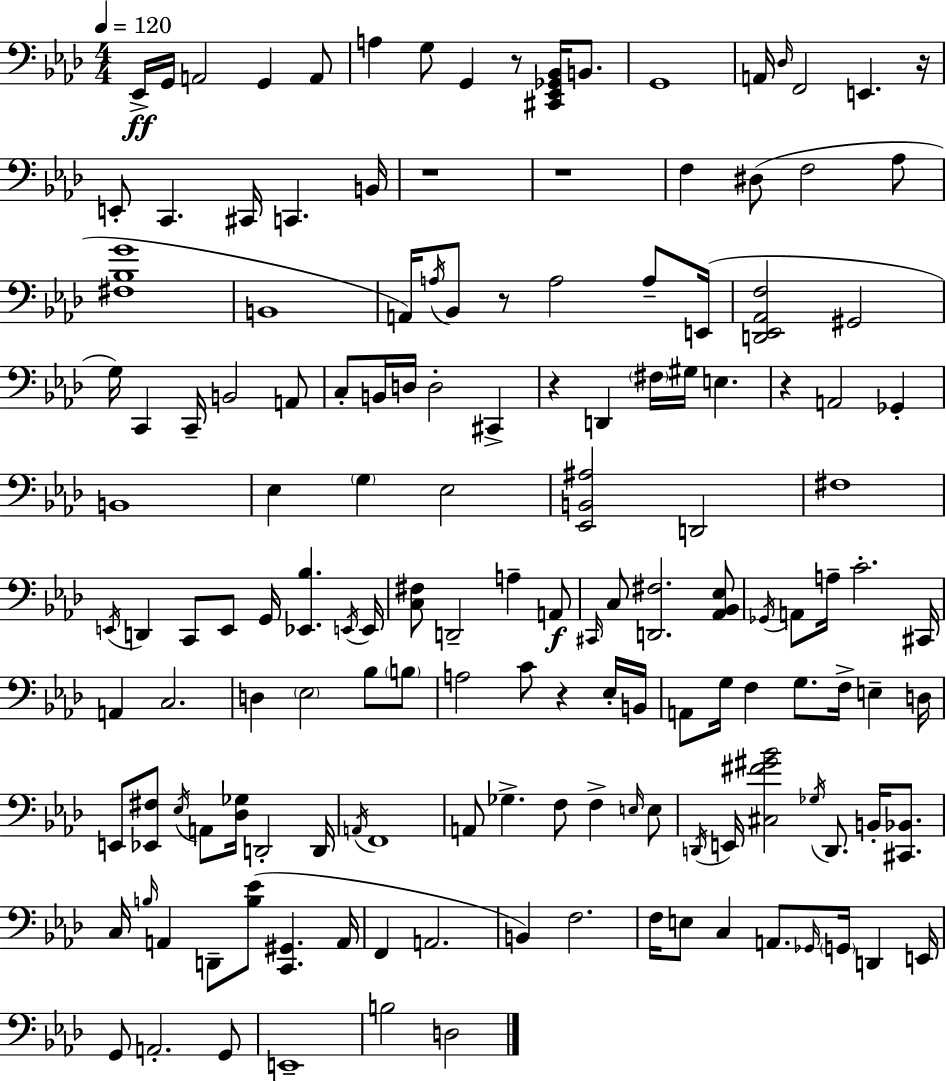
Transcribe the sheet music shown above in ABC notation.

X:1
T:
M:4/4
L:1/8
Q:1/4=120
K:Fm clef=bass
!ff!!accent!E,,/2 G,,/2 =A,,4 G,,2 =A,, | =A,2 G, G,,2 z [^C,,E,,_G,,B,,]/2 =B,,3/2 | G,,8 | =A,,/2 {D,/2} F,,4 =E,,3 z/2 |
.=E,, C,,3 ^C,,/2 =C,,3 =B,,/2 | z8 | z8 | F,2 (^D, F,4 A, |
[^F,B,G]8 | =B,,8 | =A,,/2) {/=A,/2} B,, z =A,4 !tenuto!=A, (=E,,/2 | [=D,,E,,A,,F,]4 ^G,,4 |
G,/2) C,,2 !tenuto!C,,/2 =B,,4 =A,, | .C, =B,,/2 =D,/2 .=D,4 !accent!^C,,2 | z2 =D,,2 ^F,/2 ^G,/2 =E,3 | z2 =A,,4 ._G,,2 |
=B,,8 | E,2 G,2 E,4 | [E,,=B,,^A,]4 =D,,4 | ^F,8 |
{/=E,,/2} =D,,2 C,, =E,, G,,/2 [_E,,B,]3 {/=E,,/2} =E,,/2 | [C,^F,] !tenuto!=D,,4 !tenuto!=A,2 !f!=A,, | {^C,,/2} =C, [=D,,^F,]6 [A,,B,,E,] | {/_G,,/2} =A,, !tenuto!=A,/2 .C6 ^C,,/2 |
=A,,2 C,6 | =D,2 E,4 B, =B, | =A,4 C z2 .E,/2 =B,,/2 | =A,, G,/2 F,2 G,3/2 !accent!F,/2 !tenuto!=E,2 =D,/2 |
=E,, [_E,,^F,] {/_E,/2} =A,, [D,_G,]/2 .=D,,4 =D,,/2 | {/=A,,/2} F,,8 | =A,, !accent!_G,3 F, !accent!F,2 {=E,/2} =E, | {/=D,,/2} =E,,/2 [^C,^F^GB]4 {/_G,/2} =D,,3/2 .=B,,/2 [^C,,_B,,]3/2 |
C,/2 {=B,/2} =A,,2 !tenuto!=D,, ([=B,E] [C,,^G,,]3 =A,,/2 | F,,2 =A,,6 | =B,,2) F,6 | F,/2 =E, C,2 =A,,3/2 {_G,,/2} =G,,/2 =D,,2 =E,,/2 |
G,, .=A,,6 G,, | !tenuto!=E,,8 | =B,4 =D,4 |]